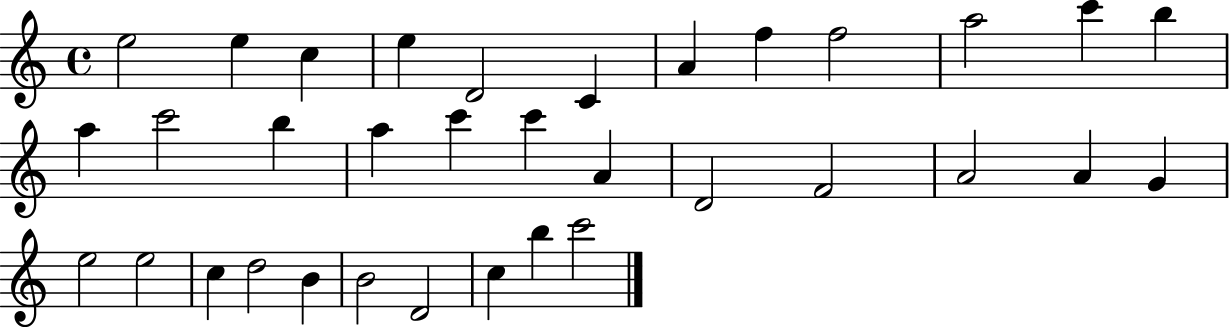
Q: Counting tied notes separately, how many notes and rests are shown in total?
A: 34